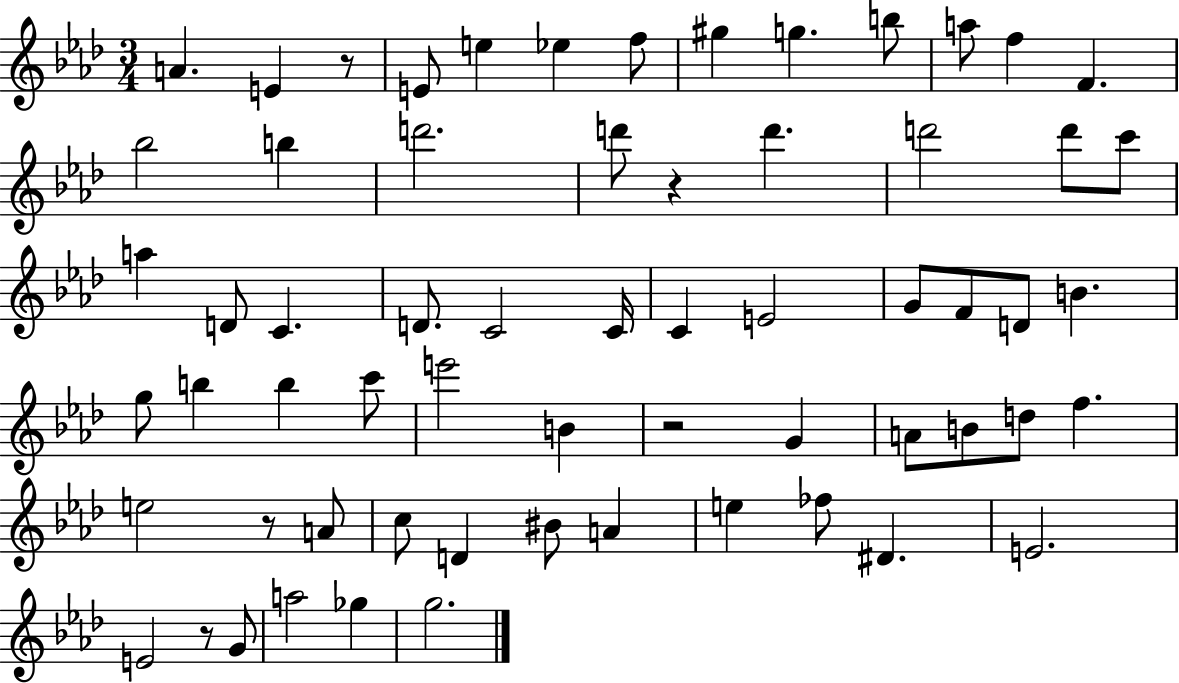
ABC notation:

X:1
T:
M:3/4
L:1/8
K:Ab
=A3 =E2 z | =E =e2 _e2 f | ^g2 =g3 =b | =a f2 F3 |
b4 =b2 | =d'6 | =d' z2 =d'3 | =d'4 =d' c' |
=a2 =D C3 | =D3/2 C4 C/2 | C2 =E4 | G F =D =B3 |
g =b2 =b2 c' | =e'4 =B2 | z4 G2 | =A =B =d f3 |
=e4 z =A | c =D2 ^B =A2 | =e2 _f ^D3 | =E6 |
=E4 z G | =a4 _g2 | g6 |]